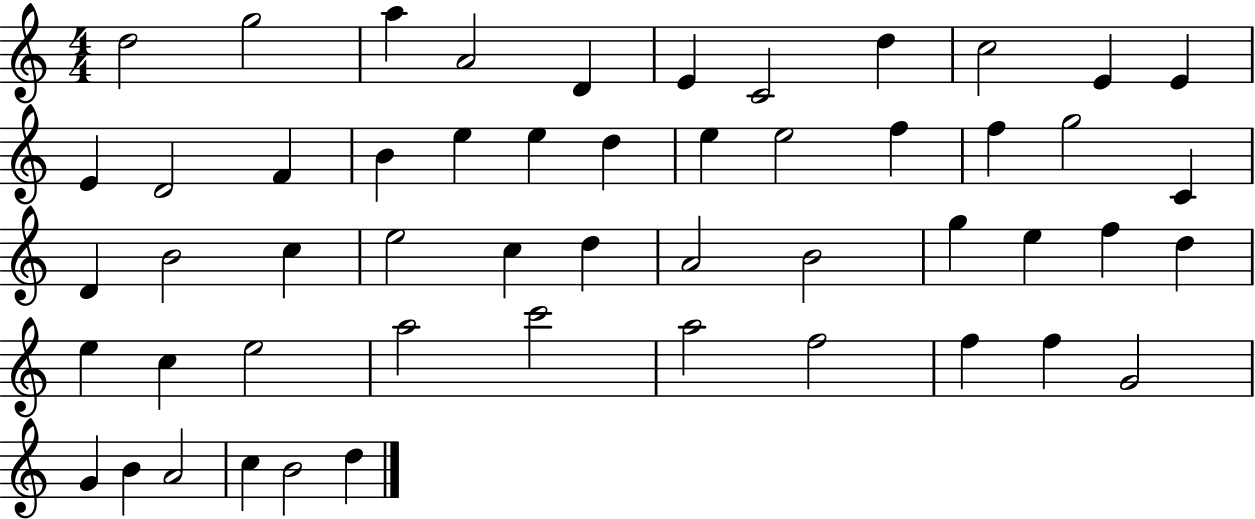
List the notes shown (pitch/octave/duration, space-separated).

D5/h G5/h A5/q A4/h D4/q E4/q C4/h D5/q C5/h E4/q E4/q E4/q D4/h F4/q B4/q E5/q E5/q D5/q E5/q E5/h F5/q F5/q G5/h C4/q D4/q B4/h C5/q E5/h C5/q D5/q A4/h B4/h G5/q E5/q F5/q D5/q E5/q C5/q E5/h A5/h C6/h A5/h F5/h F5/q F5/q G4/h G4/q B4/q A4/h C5/q B4/h D5/q